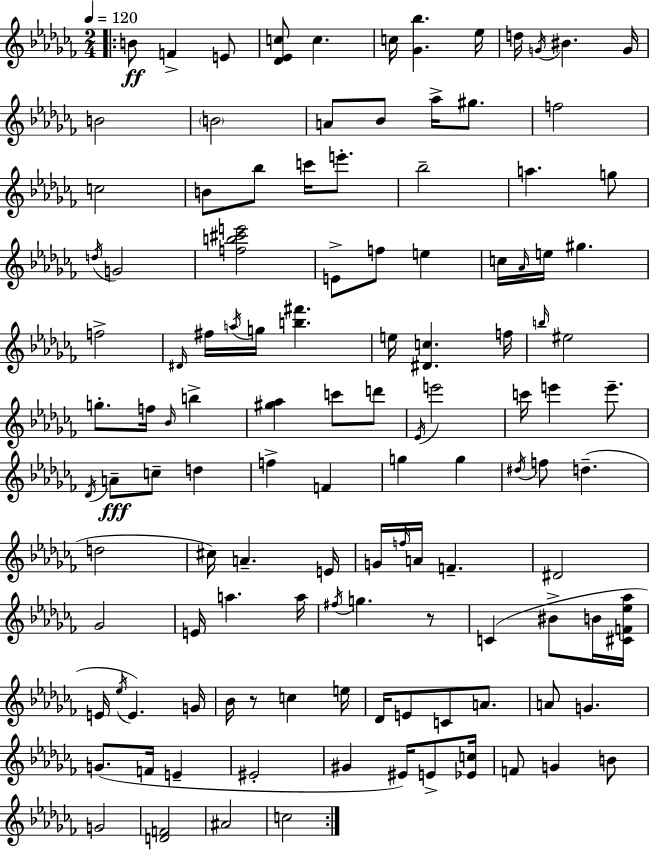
X:1
T:
M:2/4
L:1/8
Q:1/4=120
K:Abm
|: !ff!=B !accent!=F2 =E | [DE=c] =c3 | =c/2 [Gb]3 e/2 | =d/2 {/=G/2} ^B3 =G/2 |
=B4 | =B4 | =A B !accent!_a/2 ^g3/2 | =f4 |
=c4 | =B _b =c'/2 .=e'3/2 | !tenuto!b4 | =a3 =g |
{/=d/2} =G4 | [=f=b^c'=e']4 | !accent!=E =f =e2 | =c/2 {A/2} =e/2 ^g3 |
!accent!=f4 | {^D/2} ^f/2 {/=a/2} =g/2 [=b^f']3 | =e/2 [^D=c]3 =f/2 | {=b/2} ^e4 |
.=g3/2 =f/2 {B/2} !accent!=b2 | [^ga]2 =c' =d' | {/E/2} =e'4 | =c'/2 =e'2 !tenuto!=e'3/2 |
{/D/2} !fff!!tenuto!=A !tenuto!=c =d2 | !accent!=f2 =F2 | =g2 =g2 | {/^d/2} =f (!tenuto!=d3 |
=d4 | ^c/2) !tenuto!=A3 =E/2 | =G/2 {=f/2} =A/2 !tenuto!=F3 | ^D4 |
G4 | =E/2 =a3 =a/2 | {/^f/2} =g3 z | (=C2 !accent!^B =B/2 [^C=Fea]/2 |
=E/2 {/_e/2} =E3) =G/2 | B/2 z =c2 =e/2 | D/2 =E =C =A3/2 | =A =G3 |
(=G3/2 =F/2 !tenuto!=E2 | .^E4 | ^G2 ^E/2) !accent!=E [_E=c]/2 | =F =G2 =B |
=G4 | [=D=F]4 | ^A4 | =c4 :|